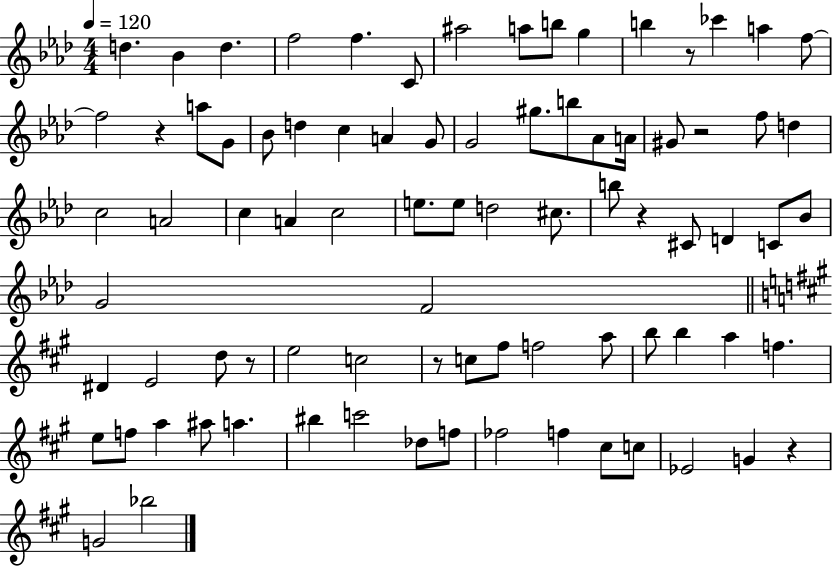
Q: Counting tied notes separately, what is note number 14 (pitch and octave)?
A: F5